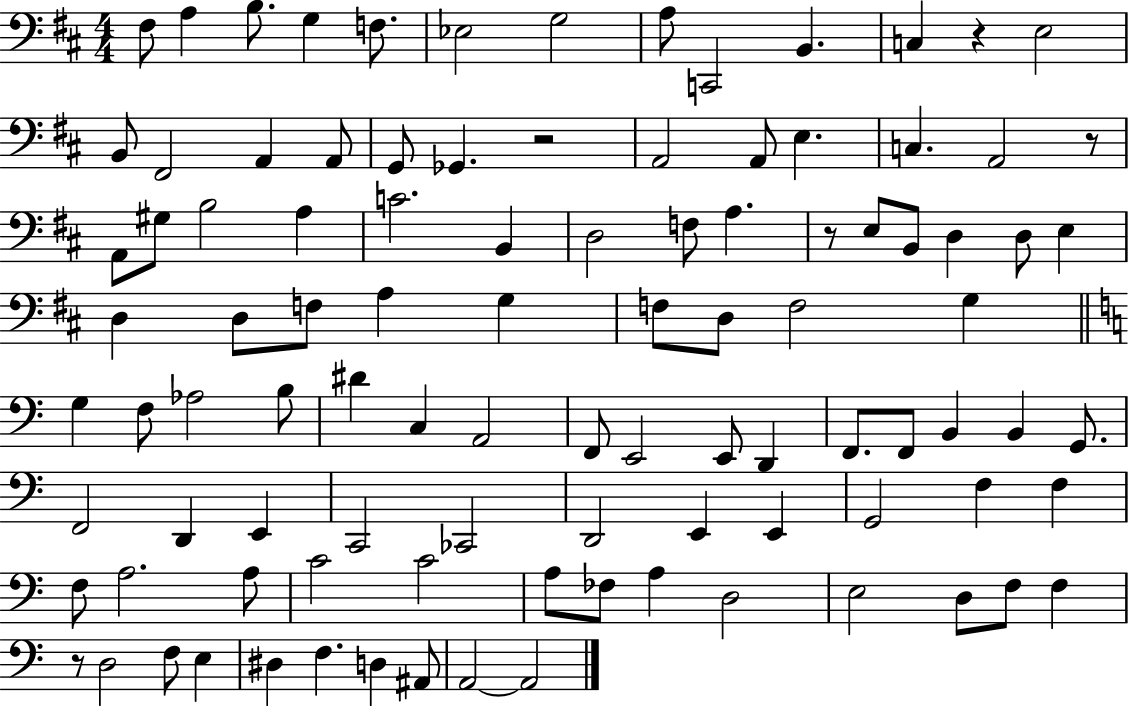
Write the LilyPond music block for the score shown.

{
  \clef bass
  \numericTimeSignature
  \time 4/4
  \key d \major
  fis8 a4 b8. g4 f8. | ees2 g2 | a8 c,2 b,4. | c4 r4 e2 | \break b,8 fis,2 a,4 a,8 | g,8 ges,4. r2 | a,2 a,8 e4. | c4. a,2 r8 | \break a,8 gis8 b2 a4 | c'2. b,4 | d2 f8 a4. | r8 e8 b,8 d4 d8 e4 | \break d4 d8 f8 a4 g4 | f8 d8 f2 g4 | \bar "||" \break \key c \major g4 f8 aes2 b8 | dis'4 c4 a,2 | f,8 e,2 e,8 d,4 | f,8. f,8 b,4 b,4 g,8. | \break f,2 d,4 e,4 | c,2 ces,2 | d,2 e,4 e,4 | g,2 f4 f4 | \break f8 a2. a8 | c'2 c'2 | a8 fes8 a4 d2 | e2 d8 f8 f4 | \break r8 d2 f8 e4 | dis4 f4. d4 ais,8 | a,2~ a,2 | \bar "|."
}